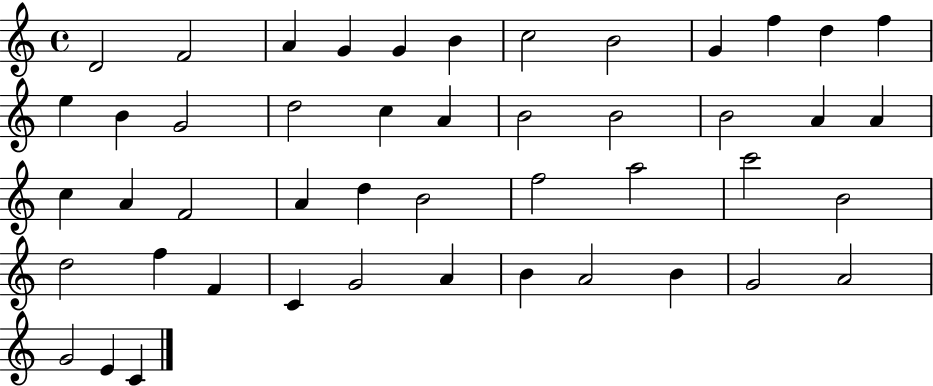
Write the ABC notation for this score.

X:1
T:
M:C
L:1/8
K:C
D4 F4 | A2 G2 G2 B2 | c4 B4 | G2 f2 d2 f2 |
e2 B2 G4 | d4 c2 A2 | B4 B4 | B4 A2 A2 |
c2 A2 F4 | A2 d2 B4 | f4 a4 | c'4 B4 |
d4 f2 F2 | C2 G4 A2 | B2 A4 B2 | G4 A4 |
G4 E2 C2 |]